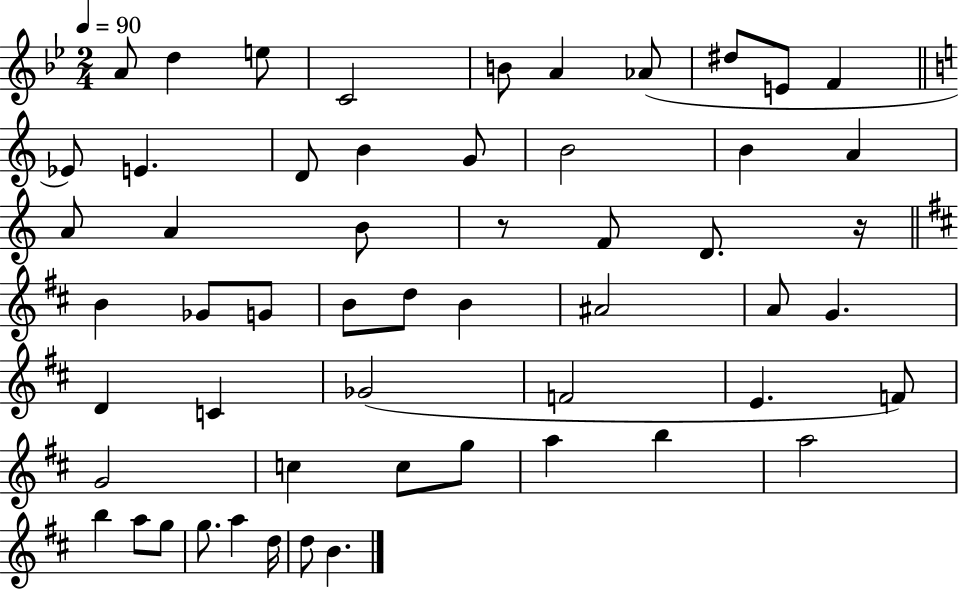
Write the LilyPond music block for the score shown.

{
  \clef treble
  \numericTimeSignature
  \time 2/4
  \key bes \major
  \tempo 4 = 90
  a'8 d''4 e''8 | c'2 | b'8 a'4 aes'8( | dis''8 e'8 f'4 | \break \bar "||" \break \key c \major ees'8) e'4. | d'8 b'4 g'8 | b'2 | b'4 a'4 | \break a'8 a'4 b'8 | r8 f'8 d'8. r16 | \bar "||" \break \key d \major b'4 ges'8 g'8 | b'8 d''8 b'4 | ais'2 | a'8 g'4. | \break d'4 c'4 | ges'2( | f'2 | e'4. f'8) | \break g'2 | c''4 c''8 g''8 | a''4 b''4 | a''2 | \break b''4 a''8 g''8 | g''8. a''4 d''16 | d''8 b'4. | \bar "|."
}